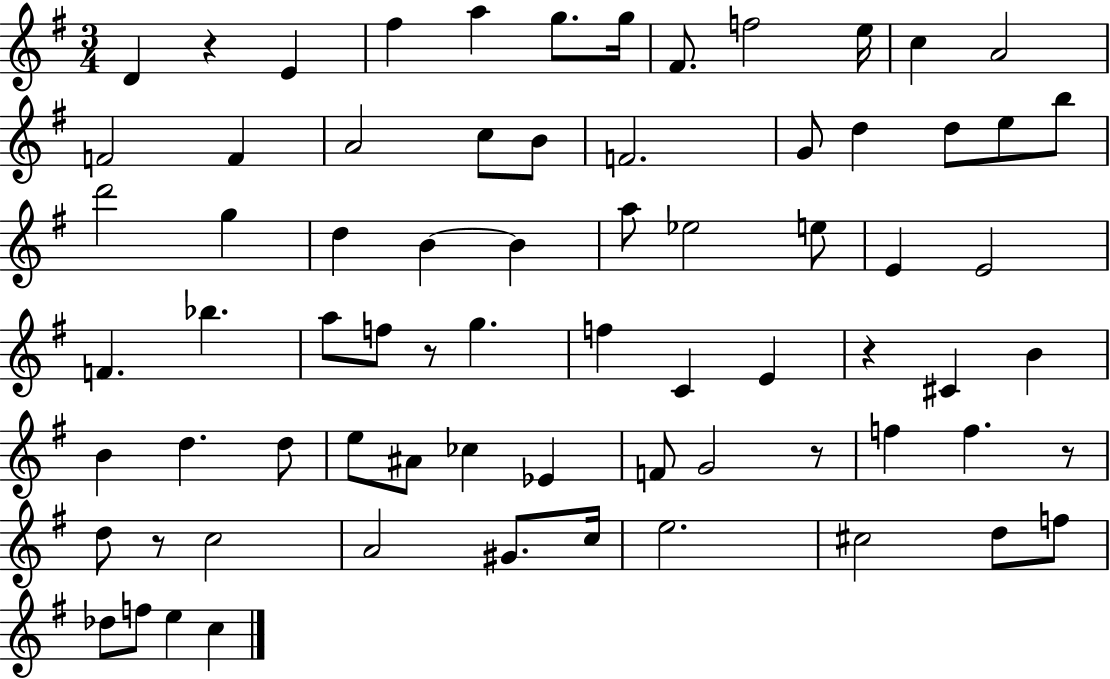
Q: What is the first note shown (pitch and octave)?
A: D4